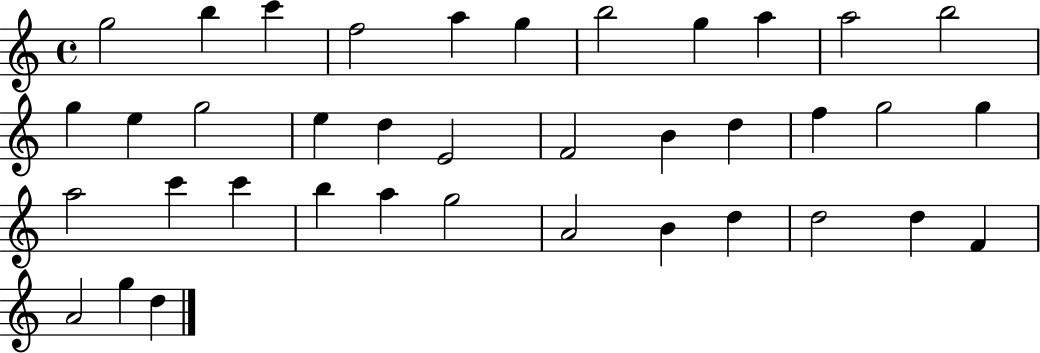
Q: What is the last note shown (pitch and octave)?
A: D5